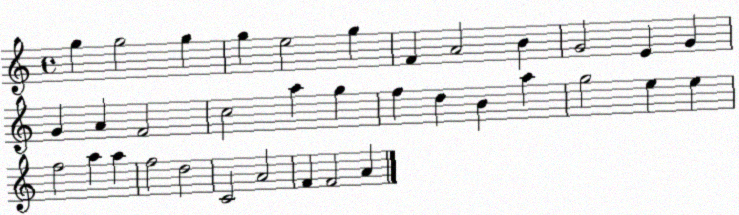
X:1
T:
M:C
L:1/8
K:C
g2 g4 g2 | g2 e4 g2 | F2 A4 B2 | G4 E2 G2 |
G2 A2 F4 | c4 a2 g2 | f2 d2 B2 a2 | g4 e2 e2 |
f4 a2 a2 | f4 d4 | C4 A4 | F2 F4 A2 |]